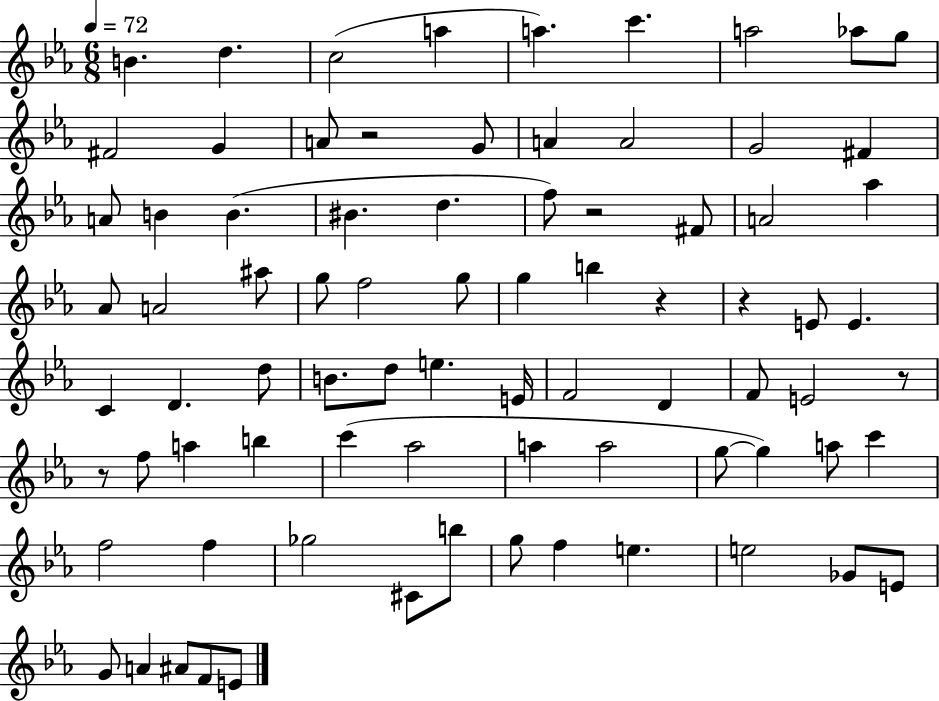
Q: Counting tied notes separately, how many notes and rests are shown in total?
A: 80